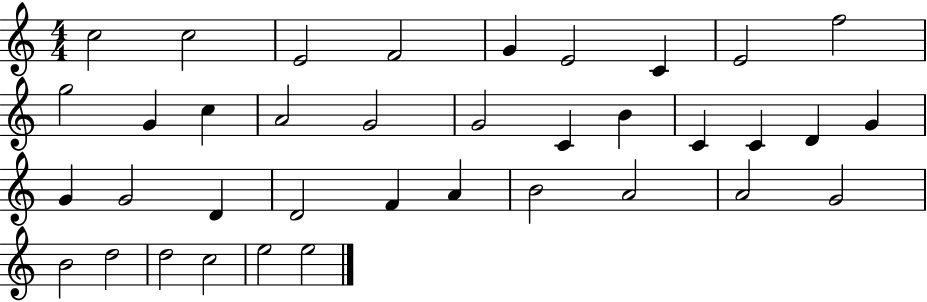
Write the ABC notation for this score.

X:1
T:
M:4/4
L:1/8
K:C
c4 c4 | E4 F4 | G2 E4 C2 | E4 f4 |
g4 G2 c2 | A4 G4 | G4 C2 B2 | C2 C2 D2 G2 |
G2 G4 D2 | D4 F2 A2 | B4 A4 | A4 G4 |
B4 d4 | d4 c4 | e4 e4 |]